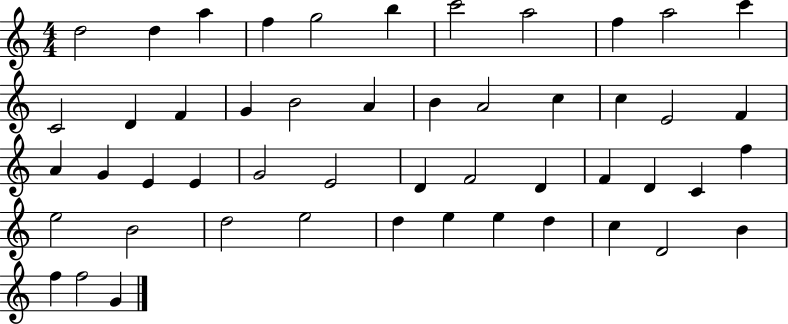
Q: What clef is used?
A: treble